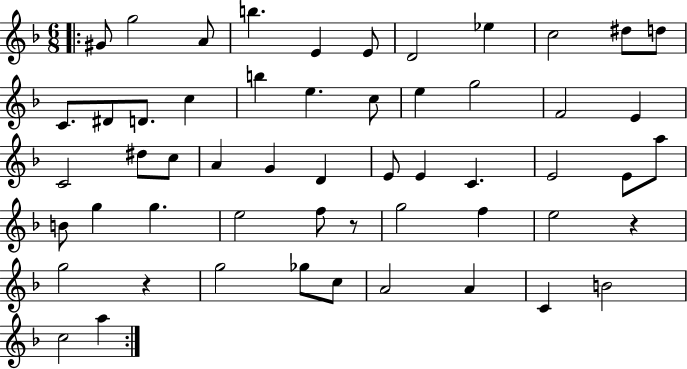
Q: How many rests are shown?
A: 3